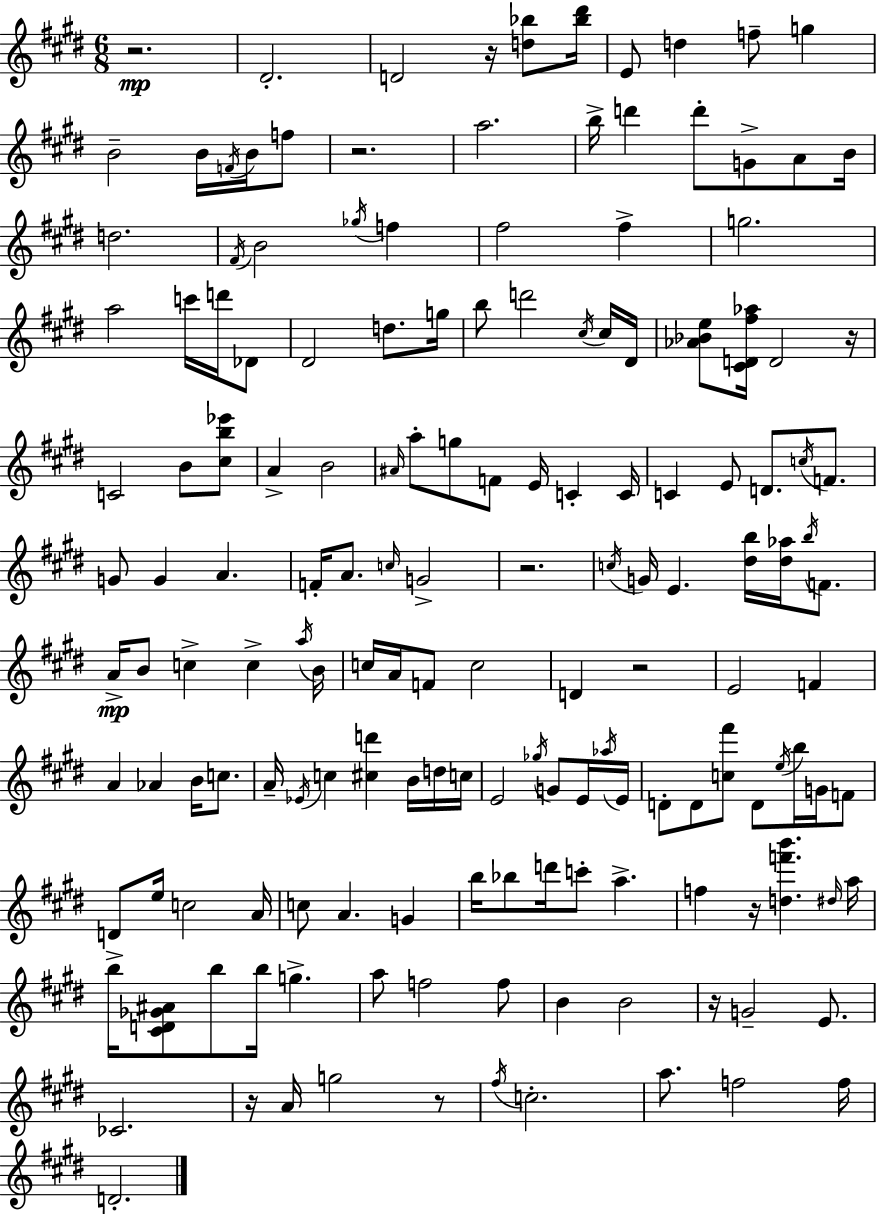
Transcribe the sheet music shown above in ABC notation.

X:1
T:
M:6/8
L:1/8
K:E
!mp!z6 | .D6 | =D4 z/2 [=d_b] [_b^d']/2 | E =d2 !tenuto!=f =g2 |
!tenuto!B4 B/2 {/=F/2} B/2 =f | z6 | a6 | !accent!b/2 =d'2 .=d' !accent!=G A B/2 |
=d6 | {/F/2} B4 {/_g/2} =f2 | f4 !accent!f2 | =g6 |
a4 =c'/2 =d'/2 _D | D4 =d3/2 =g/2 | b =d'4 {/c/2} c/2 ^D/2 | [_A_Be] [C=Df_a]/2 =D4 z/2 |
=C4 B [^cb_e'] | !accent!A2 B4 | {^A/2} .=a =g =F E/2 .=C2 =C/2 | =C2 E =D3/2 {/=c/2} =F3/2 |
=G =G2 A3 | .=F/2 A3/2 {=c/2} !accent!=G4 | z6 | {/=c/2} =G/2 E3 [db]/2 [d_a]/2 {/b/2} =F3/2 |
!mp!!accent!A/2 B !accent!=c2 !accent!=c2 {/a/2} B/2 | =c/2 A/2 =F =c4 | =D2 z4 | E4 =F2 |
A2 _A2 B/2 =c3/2 | !tenuto!A/2 {/_E/2} =c2 [^c=d']2 B/2 =d/2 =c/2 | E4 {/_g/2} =G E/2 {/_a/2} E/2 | .=D =D [=cf'] =D {/e/2} b/2 =G/2 =F |
!accent!=D e/2 =c4 A/2 | =c A3 =G2 | b/2 _b =d'/2 .=c' !accent!a3 | =f2 z/2 [=d=f'b']3 {^d/2} a/2 |
b/2 [C=D_G^A] b b/2 !accent!=g3 | a =f4 =f | B2 B4 | z/2 !tenuto!=G4 E3/2 |
_C6 | z/2 A/2 =g4 z | {/f/2} .=c6 | a3/2 =f4 =f/2 |
.=D6 |]